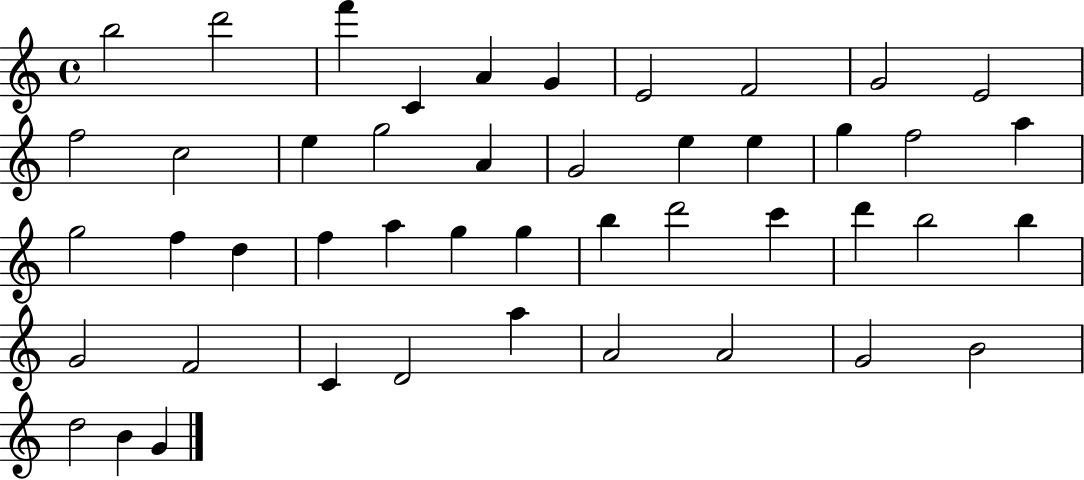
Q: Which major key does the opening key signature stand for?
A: C major